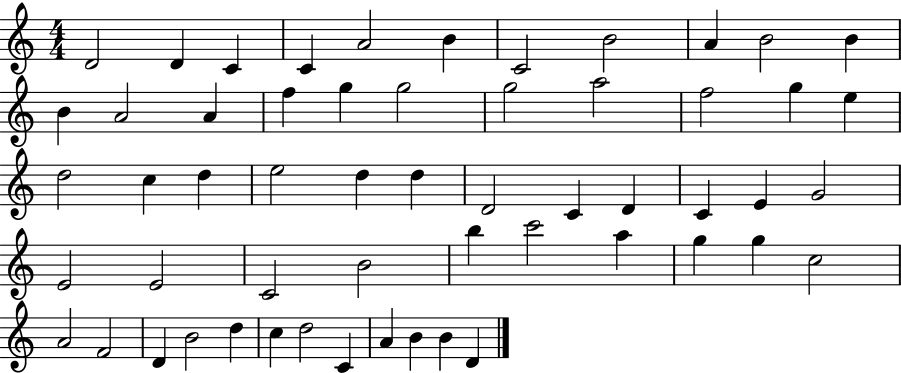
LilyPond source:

{
  \clef treble
  \numericTimeSignature
  \time 4/4
  \key c \major
  d'2 d'4 c'4 | c'4 a'2 b'4 | c'2 b'2 | a'4 b'2 b'4 | \break b'4 a'2 a'4 | f''4 g''4 g''2 | g''2 a''2 | f''2 g''4 e''4 | \break d''2 c''4 d''4 | e''2 d''4 d''4 | d'2 c'4 d'4 | c'4 e'4 g'2 | \break e'2 e'2 | c'2 b'2 | b''4 c'''2 a''4 | g''4 g''4 c''2 | \break a'2 f'2 | d'4 b'2 d''4 | c''4 d''2 c'4 | a'4 b'4 b'4 d'4 | \break \bar "|."
}